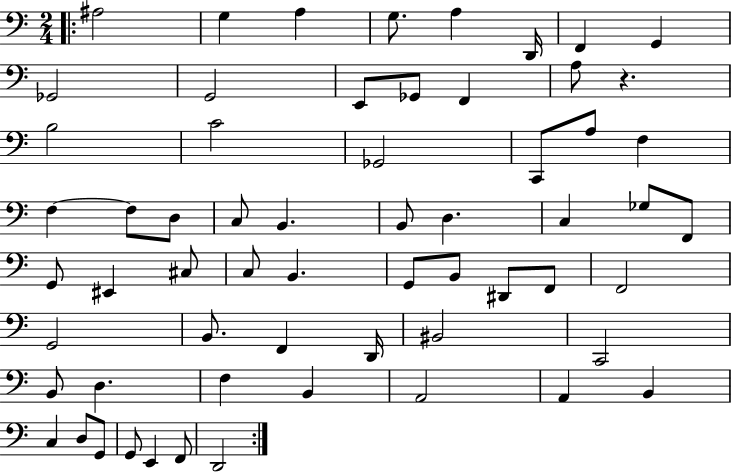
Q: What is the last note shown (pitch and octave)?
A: D2